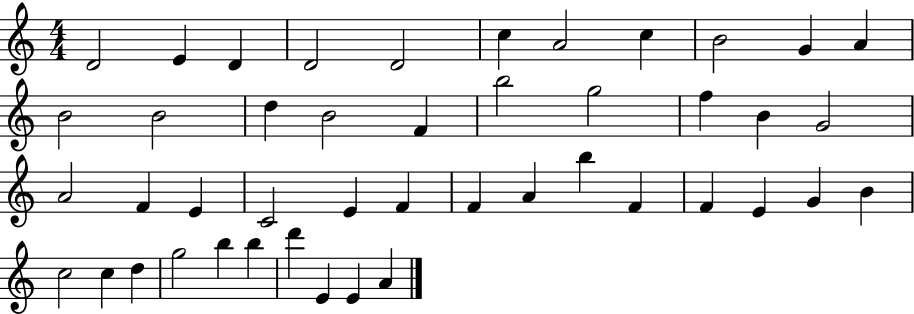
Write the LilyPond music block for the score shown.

{
  \clef treble
  \numericTimeSignature
  \time 4/4
  \key c \major
  d'2 e'4 d'4 | d'2 d'2 | c''4 a'2 c''4 | b'2 g'4 a'4 | \break b'2 b'2 | d''4 b'2 f'4 | b''2 g''2 | f''4 b'4 g'2 | \break a'2 f'4 e'4 | c'2 e'4 f'4 | f'4 a'4 b''4 f'4 | f'4 e'4 g'4 b'4 | \break c''2 c''4 d''4 | g''2 b''4 b''4 | d'''4 e'4 e'4 a'4 | \bar "|."
}